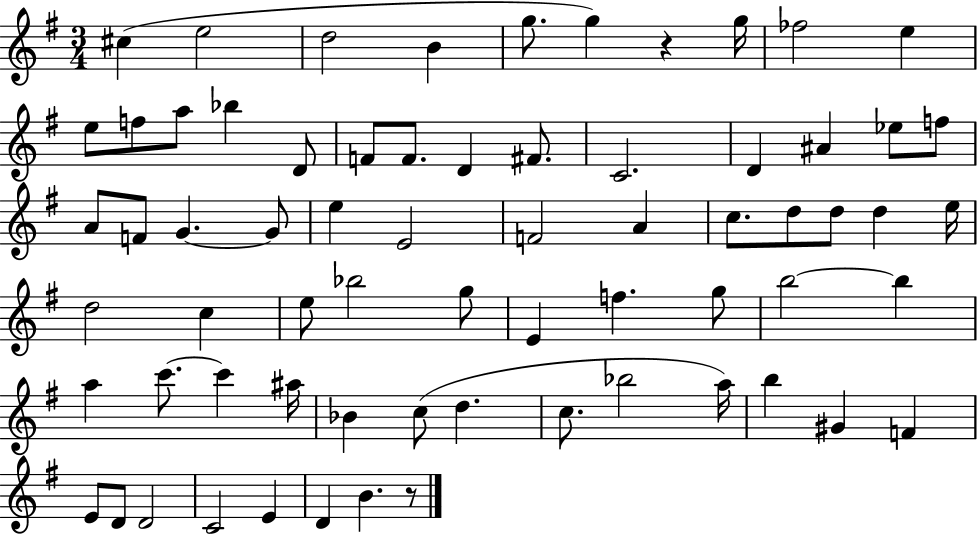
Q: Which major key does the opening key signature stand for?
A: G major